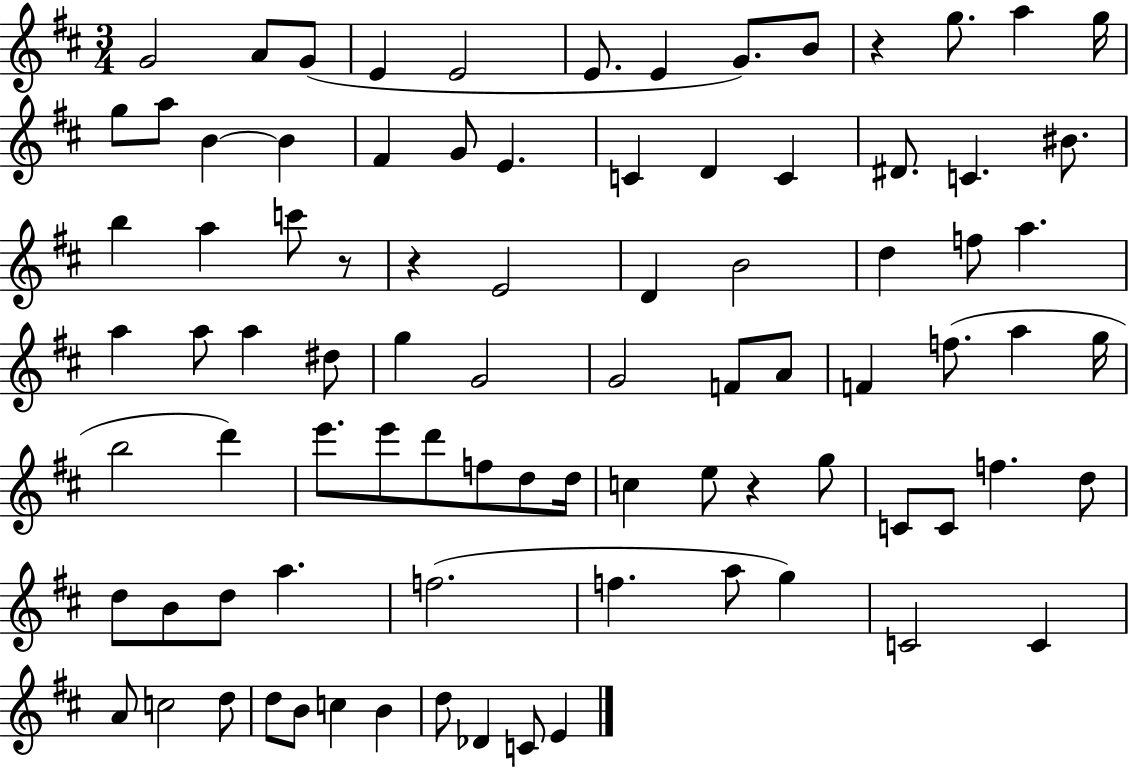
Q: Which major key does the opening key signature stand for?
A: D major